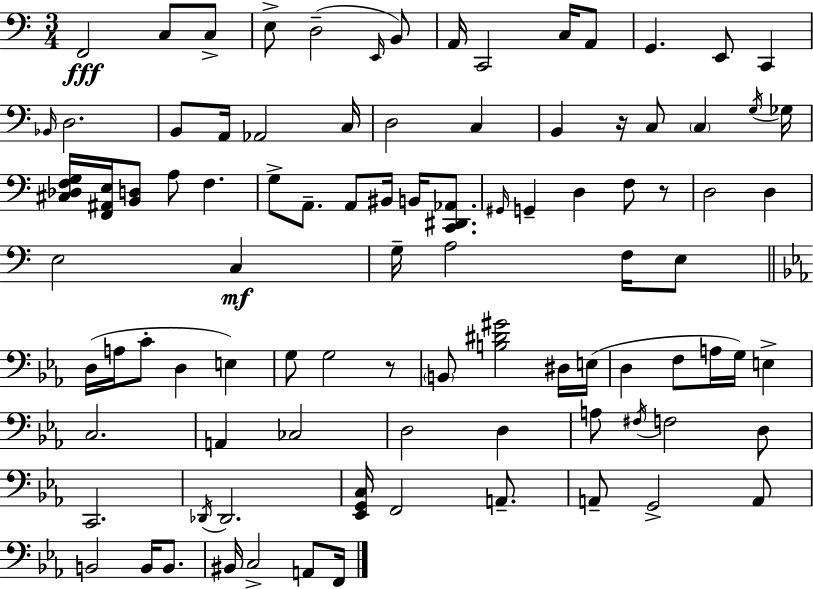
{
  \clef bass
  \numericTimeSignature
  \time 3/4
  \key a \minor
  f,2\fff c8 c8-> | e8-> d2--( \grace { e,16 } b,8) | a,16 c,2 c16 a,8 | g,4. e,8 c,4 | \break \grace { bes,16 } d2. | b,8 a,16 aes,2 c16 | d2 c4 | b,4 r16 c8 \parenthesize c4 \acciaccatura { g16 } ges16 | \break <cis des f g>16 <f, ais, e>16 <b, d>8 a8 f4. | g8-> a,8.-- a,8 bis,16 b,16 <c, dis, aes,>8. | \grace { gis,16 } g,4-- d4 f8 r8 | d2 d4 | \break e2 c4\mf | g16-- a2 f16 e8 | \bar "||" \break \key ees \major d16( a16 c'8-. d4 e4) | g8 g2 r8 | \parenthesize b,8 <b dis' gis'>2 dis16 e16( | d4 f8 a16 g16) e4-> | \break c2. | a,4 ces2 | d2 d4 | a8 \acciaccatura { fis16 } f2 d8 | \break c,2. | \acciaccatura { des,16 } des,2. | <ees, g, c>16 f,2 a,8.-- | a,8-- g,2-> a,8 | \break b,2 b,16 b,8. | bis,16 c2-> a,8 f,16 | \bar "|."
}